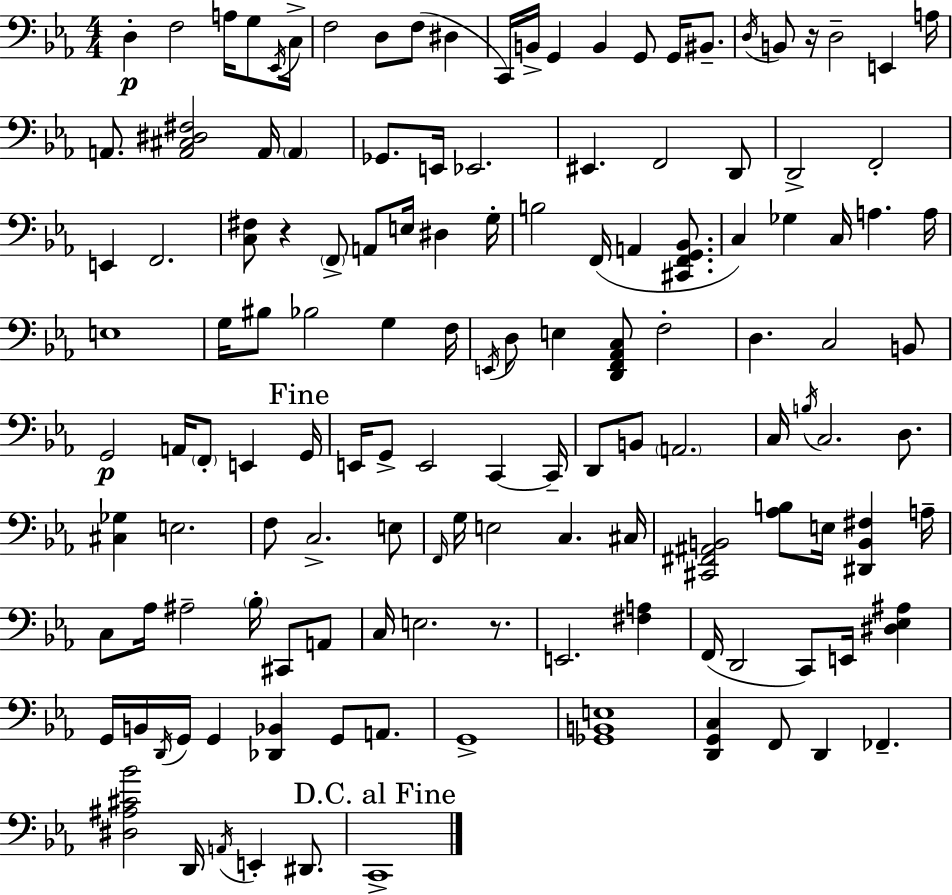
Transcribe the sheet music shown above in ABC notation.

X:1
T:
M:4/4
L:1/8
K:Cm clef=bass
!p!.D,2 F,4 =A,/2 G, {/E,,/2} !accent!C,/2 | F,4 D, (F, ^D,2 | C,,/2) !accent!=B,,/2 G,,2 =B,,2 G,, G,,/2 !tenuto!^B,,3/2 | {/D,/2} =B,, z/2 !tenuto!D,4 =E,,2 =A,/2 |
=A,,3/2 [=A,,^C,^D,^F,]4 =A,,/2 =A,,2 | _G,,3/2 =E,,/2 _E,,6 | ^E,,3 F,,4 D,, | !accent!D,,4 .F,,4 |
=E,,2 F,,6 | [C,^F,] z2 !accent!=F,, =A,, =E,/2 ^D,2 .G,/2 | =B,4 (F,,/2 =A,,2 [^C,,F,,G,,_B,,]3/2 | C,2) _G,2 C,/2 =A,3 =A,/2 |
=E,8 | G,/2 ^B, _B,4 G,2 F,/2 | {/=E,,/2} D, =E,2 [D,,F,,A,,C,] .F,4 | D,3 C,4 =B,, |
!p!G,,4 =A,,/2 .F,, =E,,2 G,,/2 "^Fine"| =E,,/2 !accent!G,, =E,,4 C,,2- !tenuto!C,,/2 | D,, =B,, =A,,6 | C,/2 {/=B,/2} C,6 D,3/2 |
[^C,_G,]2 =E,6 | F, !accent!C,6 =E, | {F,,/2} G,/2 =E,4 C,3 ^C,/2 | [^C,,^F,,^A,,=B,,]4 [_A,=B,] =E,/2 [^D,,=B,,^F,]2 !tenuto!=A,/2 |
C, A,/2 !tenuto!^A,4 .B,/2 ^C,, =A,, | C,/2 =E,6 z3/2 | =E,,6 [^F,=A,]2 | (F,,/2 D,,4 C,,) =E,,/2 [^D,_E,^A,]2 |
G,,/2 =B,,/2 {/D,,/2} G,,/2 G,,2 [_D,,_B,,]2 G,, =A,,3/2 | !accent!G,,8 | [_G,,=B,,=E,]8 | [D,,G,,C,]2 F,, D,,2 !tenuto!_F,,3 |
[^D,^A,^CB]4 =D,,/2 {/=A,,/2} .=E,,2 ^D,,3/2 | !accent!C,,8 "^D.C. al Fine"|]